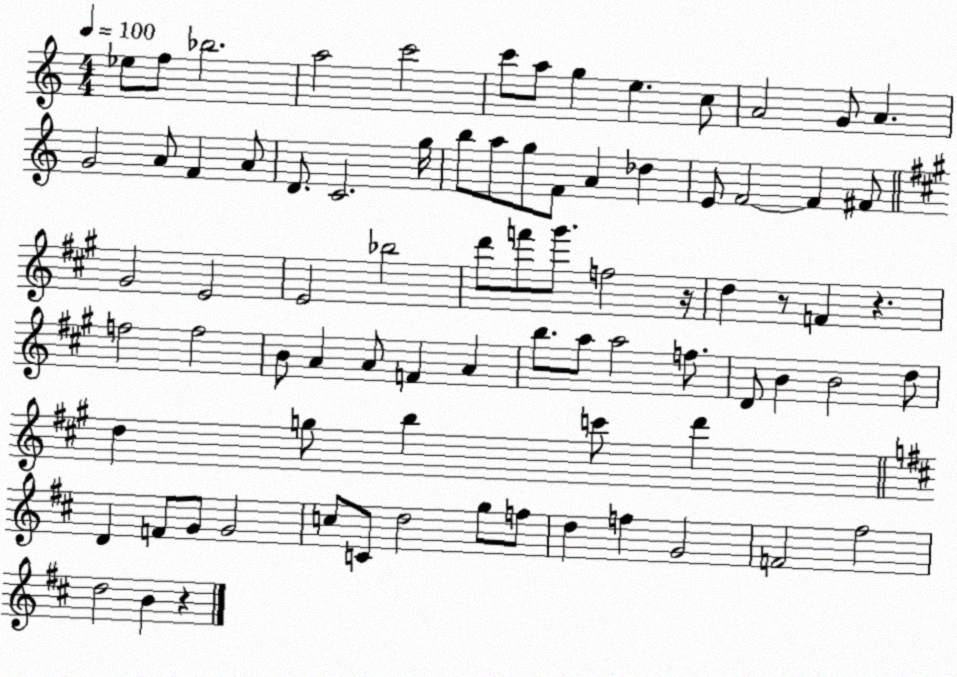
X:1
T:
M:4/4
L:1/8
Q:1/4=100
K:C
_e f _b6 | a4 c'4 | c' a g2 e3 c | A4 G A3 |
G4 A F2 A | D3/2 C6 g/2 | b a g F A2 _d2 | E F4- F2 ^F ||
K:A
G4 E4 | E4 _b4 | d' =f' g'3/2 =f4 z/2 | d2 z =F2 z3 |
=f4 =f4 | B A2 A =F2 A2 | b3/2 a a4 =f3/2 | D B2 B4 d |
d2 =g b2 =c' d'2 ||
K:Bm
D2 =F G G4 | =c =C d4 g =f | d2 =f2 G4 | =F4 ^f4 |
d4 B2 z2 |]